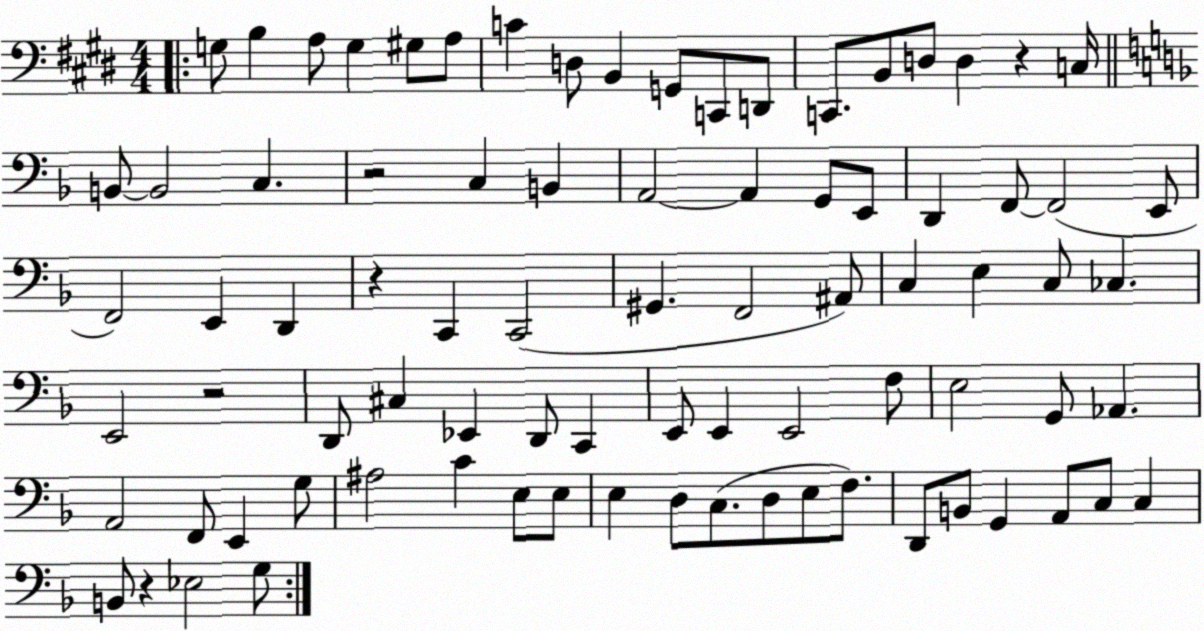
X:1
T:
M:4/4
L:1/8
K:E clef=bass
|: =G, B,2 A, =G,2 ^G, A, | =C2 =D, B,,2 =G,, =C,, =D,, | =C,,3/2 B,, =D, =D,2 z2 =C,/2 ||
K:F clef=bass
=B,,- =B,,4 C,3 | z4 C,2 =B,,2 | A,,4- A,,2 G,, E,, | D,,2 F,,- (F,,4 E,, |
F,,4) E,,2 D,,2 | z2 C,,2 (C,,4 | ^G,,3 F,,4 ^A,,) | C,2 E,2 C, _C,3 |
E,,4 z4 | D,, ^C,2 _E,,2 D,, =C,,2 | E,, E,,2 E,,4 F, | E,4 G,, _A,,3 |
A,,4 F,, E,,2 G, | ^A,4 C2 E, E, | E,2 D, (C,3/2 D, E, F,3/2) | D,, =B,, G,,2 A,, C, C,2 |
=B,, z2 _E,4 G, :|